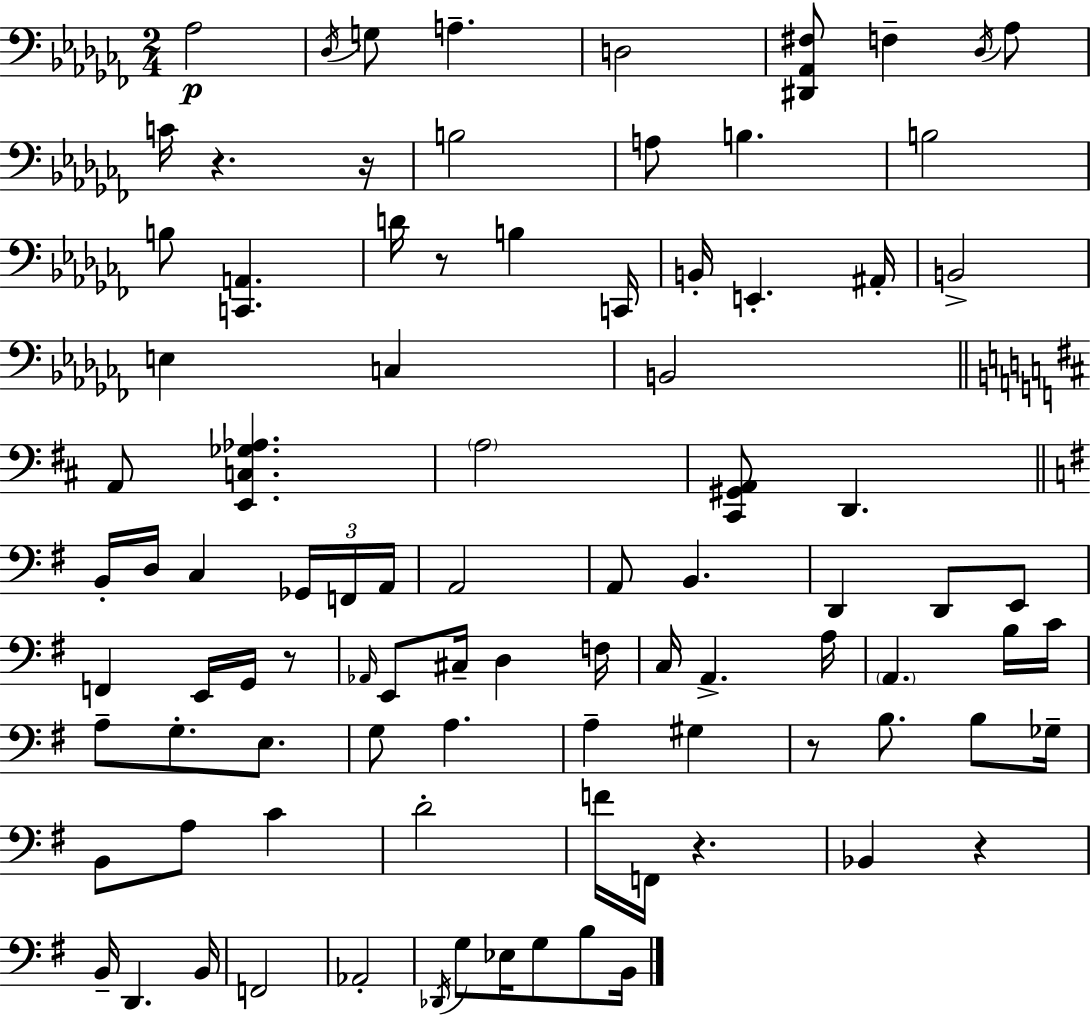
X:1
T:
M:2/4
L:1/8
K:Abm clef=bass
!p!A,4 | {/D,/2} =G, !tenuto!=A,3 | =D,4 | [^D,,A,,^F,] !tenuto!=F,2 {/_D,/2} A, |
=C/2 z3 z/2 | =B,4 | =A, =B,3 | =B,4 |
=B, [=C,,=A,,]3 | =D/2 z =B,2 =C,,/2 | .=B,,/2 .=E,,3 .^A,,/2 | !accent!=B,,4 |
=E,2 =C,2 | =B,,4 ||
K:D clef=bass
A,, [E,,=C,_G,_A,]3 | A,4 | [C,,^G,,A,,] D,,3 ||
K:G clef=bass
.B,,/2 D,/2 C,2 (3_G,,/2 =F,,/2 A,,/2 | A,,4 | A,, B,,3 | D,,2 D,, E,, |
=F,,2 E,,/2 G,,/2 z | {_A,,/2} E,, !tenuto!^C,/2 D,2 =F,/2 | C,/2 !accent!A,,3 A,/2 | A,,3 B,/2 C/2 |
!tenuto!A, .G,3/2 E,3/2 | G, A,3 | !tenuto!A,2 ^G,2 | z B,3/2 B, !tenuto!_G,/2 |
B,, A, C2 | .D4 | =F/2 =F,,/2 z3 | _B,,2 z2 |
!tenuto!B,,/2 D,,3 B,,/2 | =F,,4 | ._A,,4 | {/_D,,/2} G, _E,/2 G, B, B,,/2 |]